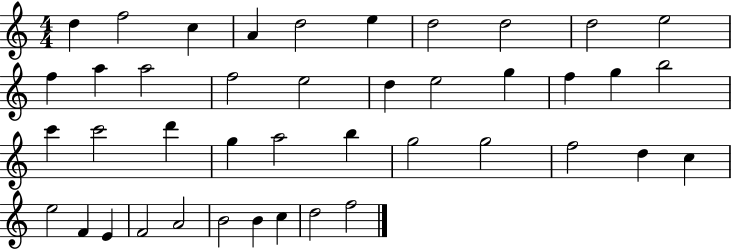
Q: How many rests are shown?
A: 0